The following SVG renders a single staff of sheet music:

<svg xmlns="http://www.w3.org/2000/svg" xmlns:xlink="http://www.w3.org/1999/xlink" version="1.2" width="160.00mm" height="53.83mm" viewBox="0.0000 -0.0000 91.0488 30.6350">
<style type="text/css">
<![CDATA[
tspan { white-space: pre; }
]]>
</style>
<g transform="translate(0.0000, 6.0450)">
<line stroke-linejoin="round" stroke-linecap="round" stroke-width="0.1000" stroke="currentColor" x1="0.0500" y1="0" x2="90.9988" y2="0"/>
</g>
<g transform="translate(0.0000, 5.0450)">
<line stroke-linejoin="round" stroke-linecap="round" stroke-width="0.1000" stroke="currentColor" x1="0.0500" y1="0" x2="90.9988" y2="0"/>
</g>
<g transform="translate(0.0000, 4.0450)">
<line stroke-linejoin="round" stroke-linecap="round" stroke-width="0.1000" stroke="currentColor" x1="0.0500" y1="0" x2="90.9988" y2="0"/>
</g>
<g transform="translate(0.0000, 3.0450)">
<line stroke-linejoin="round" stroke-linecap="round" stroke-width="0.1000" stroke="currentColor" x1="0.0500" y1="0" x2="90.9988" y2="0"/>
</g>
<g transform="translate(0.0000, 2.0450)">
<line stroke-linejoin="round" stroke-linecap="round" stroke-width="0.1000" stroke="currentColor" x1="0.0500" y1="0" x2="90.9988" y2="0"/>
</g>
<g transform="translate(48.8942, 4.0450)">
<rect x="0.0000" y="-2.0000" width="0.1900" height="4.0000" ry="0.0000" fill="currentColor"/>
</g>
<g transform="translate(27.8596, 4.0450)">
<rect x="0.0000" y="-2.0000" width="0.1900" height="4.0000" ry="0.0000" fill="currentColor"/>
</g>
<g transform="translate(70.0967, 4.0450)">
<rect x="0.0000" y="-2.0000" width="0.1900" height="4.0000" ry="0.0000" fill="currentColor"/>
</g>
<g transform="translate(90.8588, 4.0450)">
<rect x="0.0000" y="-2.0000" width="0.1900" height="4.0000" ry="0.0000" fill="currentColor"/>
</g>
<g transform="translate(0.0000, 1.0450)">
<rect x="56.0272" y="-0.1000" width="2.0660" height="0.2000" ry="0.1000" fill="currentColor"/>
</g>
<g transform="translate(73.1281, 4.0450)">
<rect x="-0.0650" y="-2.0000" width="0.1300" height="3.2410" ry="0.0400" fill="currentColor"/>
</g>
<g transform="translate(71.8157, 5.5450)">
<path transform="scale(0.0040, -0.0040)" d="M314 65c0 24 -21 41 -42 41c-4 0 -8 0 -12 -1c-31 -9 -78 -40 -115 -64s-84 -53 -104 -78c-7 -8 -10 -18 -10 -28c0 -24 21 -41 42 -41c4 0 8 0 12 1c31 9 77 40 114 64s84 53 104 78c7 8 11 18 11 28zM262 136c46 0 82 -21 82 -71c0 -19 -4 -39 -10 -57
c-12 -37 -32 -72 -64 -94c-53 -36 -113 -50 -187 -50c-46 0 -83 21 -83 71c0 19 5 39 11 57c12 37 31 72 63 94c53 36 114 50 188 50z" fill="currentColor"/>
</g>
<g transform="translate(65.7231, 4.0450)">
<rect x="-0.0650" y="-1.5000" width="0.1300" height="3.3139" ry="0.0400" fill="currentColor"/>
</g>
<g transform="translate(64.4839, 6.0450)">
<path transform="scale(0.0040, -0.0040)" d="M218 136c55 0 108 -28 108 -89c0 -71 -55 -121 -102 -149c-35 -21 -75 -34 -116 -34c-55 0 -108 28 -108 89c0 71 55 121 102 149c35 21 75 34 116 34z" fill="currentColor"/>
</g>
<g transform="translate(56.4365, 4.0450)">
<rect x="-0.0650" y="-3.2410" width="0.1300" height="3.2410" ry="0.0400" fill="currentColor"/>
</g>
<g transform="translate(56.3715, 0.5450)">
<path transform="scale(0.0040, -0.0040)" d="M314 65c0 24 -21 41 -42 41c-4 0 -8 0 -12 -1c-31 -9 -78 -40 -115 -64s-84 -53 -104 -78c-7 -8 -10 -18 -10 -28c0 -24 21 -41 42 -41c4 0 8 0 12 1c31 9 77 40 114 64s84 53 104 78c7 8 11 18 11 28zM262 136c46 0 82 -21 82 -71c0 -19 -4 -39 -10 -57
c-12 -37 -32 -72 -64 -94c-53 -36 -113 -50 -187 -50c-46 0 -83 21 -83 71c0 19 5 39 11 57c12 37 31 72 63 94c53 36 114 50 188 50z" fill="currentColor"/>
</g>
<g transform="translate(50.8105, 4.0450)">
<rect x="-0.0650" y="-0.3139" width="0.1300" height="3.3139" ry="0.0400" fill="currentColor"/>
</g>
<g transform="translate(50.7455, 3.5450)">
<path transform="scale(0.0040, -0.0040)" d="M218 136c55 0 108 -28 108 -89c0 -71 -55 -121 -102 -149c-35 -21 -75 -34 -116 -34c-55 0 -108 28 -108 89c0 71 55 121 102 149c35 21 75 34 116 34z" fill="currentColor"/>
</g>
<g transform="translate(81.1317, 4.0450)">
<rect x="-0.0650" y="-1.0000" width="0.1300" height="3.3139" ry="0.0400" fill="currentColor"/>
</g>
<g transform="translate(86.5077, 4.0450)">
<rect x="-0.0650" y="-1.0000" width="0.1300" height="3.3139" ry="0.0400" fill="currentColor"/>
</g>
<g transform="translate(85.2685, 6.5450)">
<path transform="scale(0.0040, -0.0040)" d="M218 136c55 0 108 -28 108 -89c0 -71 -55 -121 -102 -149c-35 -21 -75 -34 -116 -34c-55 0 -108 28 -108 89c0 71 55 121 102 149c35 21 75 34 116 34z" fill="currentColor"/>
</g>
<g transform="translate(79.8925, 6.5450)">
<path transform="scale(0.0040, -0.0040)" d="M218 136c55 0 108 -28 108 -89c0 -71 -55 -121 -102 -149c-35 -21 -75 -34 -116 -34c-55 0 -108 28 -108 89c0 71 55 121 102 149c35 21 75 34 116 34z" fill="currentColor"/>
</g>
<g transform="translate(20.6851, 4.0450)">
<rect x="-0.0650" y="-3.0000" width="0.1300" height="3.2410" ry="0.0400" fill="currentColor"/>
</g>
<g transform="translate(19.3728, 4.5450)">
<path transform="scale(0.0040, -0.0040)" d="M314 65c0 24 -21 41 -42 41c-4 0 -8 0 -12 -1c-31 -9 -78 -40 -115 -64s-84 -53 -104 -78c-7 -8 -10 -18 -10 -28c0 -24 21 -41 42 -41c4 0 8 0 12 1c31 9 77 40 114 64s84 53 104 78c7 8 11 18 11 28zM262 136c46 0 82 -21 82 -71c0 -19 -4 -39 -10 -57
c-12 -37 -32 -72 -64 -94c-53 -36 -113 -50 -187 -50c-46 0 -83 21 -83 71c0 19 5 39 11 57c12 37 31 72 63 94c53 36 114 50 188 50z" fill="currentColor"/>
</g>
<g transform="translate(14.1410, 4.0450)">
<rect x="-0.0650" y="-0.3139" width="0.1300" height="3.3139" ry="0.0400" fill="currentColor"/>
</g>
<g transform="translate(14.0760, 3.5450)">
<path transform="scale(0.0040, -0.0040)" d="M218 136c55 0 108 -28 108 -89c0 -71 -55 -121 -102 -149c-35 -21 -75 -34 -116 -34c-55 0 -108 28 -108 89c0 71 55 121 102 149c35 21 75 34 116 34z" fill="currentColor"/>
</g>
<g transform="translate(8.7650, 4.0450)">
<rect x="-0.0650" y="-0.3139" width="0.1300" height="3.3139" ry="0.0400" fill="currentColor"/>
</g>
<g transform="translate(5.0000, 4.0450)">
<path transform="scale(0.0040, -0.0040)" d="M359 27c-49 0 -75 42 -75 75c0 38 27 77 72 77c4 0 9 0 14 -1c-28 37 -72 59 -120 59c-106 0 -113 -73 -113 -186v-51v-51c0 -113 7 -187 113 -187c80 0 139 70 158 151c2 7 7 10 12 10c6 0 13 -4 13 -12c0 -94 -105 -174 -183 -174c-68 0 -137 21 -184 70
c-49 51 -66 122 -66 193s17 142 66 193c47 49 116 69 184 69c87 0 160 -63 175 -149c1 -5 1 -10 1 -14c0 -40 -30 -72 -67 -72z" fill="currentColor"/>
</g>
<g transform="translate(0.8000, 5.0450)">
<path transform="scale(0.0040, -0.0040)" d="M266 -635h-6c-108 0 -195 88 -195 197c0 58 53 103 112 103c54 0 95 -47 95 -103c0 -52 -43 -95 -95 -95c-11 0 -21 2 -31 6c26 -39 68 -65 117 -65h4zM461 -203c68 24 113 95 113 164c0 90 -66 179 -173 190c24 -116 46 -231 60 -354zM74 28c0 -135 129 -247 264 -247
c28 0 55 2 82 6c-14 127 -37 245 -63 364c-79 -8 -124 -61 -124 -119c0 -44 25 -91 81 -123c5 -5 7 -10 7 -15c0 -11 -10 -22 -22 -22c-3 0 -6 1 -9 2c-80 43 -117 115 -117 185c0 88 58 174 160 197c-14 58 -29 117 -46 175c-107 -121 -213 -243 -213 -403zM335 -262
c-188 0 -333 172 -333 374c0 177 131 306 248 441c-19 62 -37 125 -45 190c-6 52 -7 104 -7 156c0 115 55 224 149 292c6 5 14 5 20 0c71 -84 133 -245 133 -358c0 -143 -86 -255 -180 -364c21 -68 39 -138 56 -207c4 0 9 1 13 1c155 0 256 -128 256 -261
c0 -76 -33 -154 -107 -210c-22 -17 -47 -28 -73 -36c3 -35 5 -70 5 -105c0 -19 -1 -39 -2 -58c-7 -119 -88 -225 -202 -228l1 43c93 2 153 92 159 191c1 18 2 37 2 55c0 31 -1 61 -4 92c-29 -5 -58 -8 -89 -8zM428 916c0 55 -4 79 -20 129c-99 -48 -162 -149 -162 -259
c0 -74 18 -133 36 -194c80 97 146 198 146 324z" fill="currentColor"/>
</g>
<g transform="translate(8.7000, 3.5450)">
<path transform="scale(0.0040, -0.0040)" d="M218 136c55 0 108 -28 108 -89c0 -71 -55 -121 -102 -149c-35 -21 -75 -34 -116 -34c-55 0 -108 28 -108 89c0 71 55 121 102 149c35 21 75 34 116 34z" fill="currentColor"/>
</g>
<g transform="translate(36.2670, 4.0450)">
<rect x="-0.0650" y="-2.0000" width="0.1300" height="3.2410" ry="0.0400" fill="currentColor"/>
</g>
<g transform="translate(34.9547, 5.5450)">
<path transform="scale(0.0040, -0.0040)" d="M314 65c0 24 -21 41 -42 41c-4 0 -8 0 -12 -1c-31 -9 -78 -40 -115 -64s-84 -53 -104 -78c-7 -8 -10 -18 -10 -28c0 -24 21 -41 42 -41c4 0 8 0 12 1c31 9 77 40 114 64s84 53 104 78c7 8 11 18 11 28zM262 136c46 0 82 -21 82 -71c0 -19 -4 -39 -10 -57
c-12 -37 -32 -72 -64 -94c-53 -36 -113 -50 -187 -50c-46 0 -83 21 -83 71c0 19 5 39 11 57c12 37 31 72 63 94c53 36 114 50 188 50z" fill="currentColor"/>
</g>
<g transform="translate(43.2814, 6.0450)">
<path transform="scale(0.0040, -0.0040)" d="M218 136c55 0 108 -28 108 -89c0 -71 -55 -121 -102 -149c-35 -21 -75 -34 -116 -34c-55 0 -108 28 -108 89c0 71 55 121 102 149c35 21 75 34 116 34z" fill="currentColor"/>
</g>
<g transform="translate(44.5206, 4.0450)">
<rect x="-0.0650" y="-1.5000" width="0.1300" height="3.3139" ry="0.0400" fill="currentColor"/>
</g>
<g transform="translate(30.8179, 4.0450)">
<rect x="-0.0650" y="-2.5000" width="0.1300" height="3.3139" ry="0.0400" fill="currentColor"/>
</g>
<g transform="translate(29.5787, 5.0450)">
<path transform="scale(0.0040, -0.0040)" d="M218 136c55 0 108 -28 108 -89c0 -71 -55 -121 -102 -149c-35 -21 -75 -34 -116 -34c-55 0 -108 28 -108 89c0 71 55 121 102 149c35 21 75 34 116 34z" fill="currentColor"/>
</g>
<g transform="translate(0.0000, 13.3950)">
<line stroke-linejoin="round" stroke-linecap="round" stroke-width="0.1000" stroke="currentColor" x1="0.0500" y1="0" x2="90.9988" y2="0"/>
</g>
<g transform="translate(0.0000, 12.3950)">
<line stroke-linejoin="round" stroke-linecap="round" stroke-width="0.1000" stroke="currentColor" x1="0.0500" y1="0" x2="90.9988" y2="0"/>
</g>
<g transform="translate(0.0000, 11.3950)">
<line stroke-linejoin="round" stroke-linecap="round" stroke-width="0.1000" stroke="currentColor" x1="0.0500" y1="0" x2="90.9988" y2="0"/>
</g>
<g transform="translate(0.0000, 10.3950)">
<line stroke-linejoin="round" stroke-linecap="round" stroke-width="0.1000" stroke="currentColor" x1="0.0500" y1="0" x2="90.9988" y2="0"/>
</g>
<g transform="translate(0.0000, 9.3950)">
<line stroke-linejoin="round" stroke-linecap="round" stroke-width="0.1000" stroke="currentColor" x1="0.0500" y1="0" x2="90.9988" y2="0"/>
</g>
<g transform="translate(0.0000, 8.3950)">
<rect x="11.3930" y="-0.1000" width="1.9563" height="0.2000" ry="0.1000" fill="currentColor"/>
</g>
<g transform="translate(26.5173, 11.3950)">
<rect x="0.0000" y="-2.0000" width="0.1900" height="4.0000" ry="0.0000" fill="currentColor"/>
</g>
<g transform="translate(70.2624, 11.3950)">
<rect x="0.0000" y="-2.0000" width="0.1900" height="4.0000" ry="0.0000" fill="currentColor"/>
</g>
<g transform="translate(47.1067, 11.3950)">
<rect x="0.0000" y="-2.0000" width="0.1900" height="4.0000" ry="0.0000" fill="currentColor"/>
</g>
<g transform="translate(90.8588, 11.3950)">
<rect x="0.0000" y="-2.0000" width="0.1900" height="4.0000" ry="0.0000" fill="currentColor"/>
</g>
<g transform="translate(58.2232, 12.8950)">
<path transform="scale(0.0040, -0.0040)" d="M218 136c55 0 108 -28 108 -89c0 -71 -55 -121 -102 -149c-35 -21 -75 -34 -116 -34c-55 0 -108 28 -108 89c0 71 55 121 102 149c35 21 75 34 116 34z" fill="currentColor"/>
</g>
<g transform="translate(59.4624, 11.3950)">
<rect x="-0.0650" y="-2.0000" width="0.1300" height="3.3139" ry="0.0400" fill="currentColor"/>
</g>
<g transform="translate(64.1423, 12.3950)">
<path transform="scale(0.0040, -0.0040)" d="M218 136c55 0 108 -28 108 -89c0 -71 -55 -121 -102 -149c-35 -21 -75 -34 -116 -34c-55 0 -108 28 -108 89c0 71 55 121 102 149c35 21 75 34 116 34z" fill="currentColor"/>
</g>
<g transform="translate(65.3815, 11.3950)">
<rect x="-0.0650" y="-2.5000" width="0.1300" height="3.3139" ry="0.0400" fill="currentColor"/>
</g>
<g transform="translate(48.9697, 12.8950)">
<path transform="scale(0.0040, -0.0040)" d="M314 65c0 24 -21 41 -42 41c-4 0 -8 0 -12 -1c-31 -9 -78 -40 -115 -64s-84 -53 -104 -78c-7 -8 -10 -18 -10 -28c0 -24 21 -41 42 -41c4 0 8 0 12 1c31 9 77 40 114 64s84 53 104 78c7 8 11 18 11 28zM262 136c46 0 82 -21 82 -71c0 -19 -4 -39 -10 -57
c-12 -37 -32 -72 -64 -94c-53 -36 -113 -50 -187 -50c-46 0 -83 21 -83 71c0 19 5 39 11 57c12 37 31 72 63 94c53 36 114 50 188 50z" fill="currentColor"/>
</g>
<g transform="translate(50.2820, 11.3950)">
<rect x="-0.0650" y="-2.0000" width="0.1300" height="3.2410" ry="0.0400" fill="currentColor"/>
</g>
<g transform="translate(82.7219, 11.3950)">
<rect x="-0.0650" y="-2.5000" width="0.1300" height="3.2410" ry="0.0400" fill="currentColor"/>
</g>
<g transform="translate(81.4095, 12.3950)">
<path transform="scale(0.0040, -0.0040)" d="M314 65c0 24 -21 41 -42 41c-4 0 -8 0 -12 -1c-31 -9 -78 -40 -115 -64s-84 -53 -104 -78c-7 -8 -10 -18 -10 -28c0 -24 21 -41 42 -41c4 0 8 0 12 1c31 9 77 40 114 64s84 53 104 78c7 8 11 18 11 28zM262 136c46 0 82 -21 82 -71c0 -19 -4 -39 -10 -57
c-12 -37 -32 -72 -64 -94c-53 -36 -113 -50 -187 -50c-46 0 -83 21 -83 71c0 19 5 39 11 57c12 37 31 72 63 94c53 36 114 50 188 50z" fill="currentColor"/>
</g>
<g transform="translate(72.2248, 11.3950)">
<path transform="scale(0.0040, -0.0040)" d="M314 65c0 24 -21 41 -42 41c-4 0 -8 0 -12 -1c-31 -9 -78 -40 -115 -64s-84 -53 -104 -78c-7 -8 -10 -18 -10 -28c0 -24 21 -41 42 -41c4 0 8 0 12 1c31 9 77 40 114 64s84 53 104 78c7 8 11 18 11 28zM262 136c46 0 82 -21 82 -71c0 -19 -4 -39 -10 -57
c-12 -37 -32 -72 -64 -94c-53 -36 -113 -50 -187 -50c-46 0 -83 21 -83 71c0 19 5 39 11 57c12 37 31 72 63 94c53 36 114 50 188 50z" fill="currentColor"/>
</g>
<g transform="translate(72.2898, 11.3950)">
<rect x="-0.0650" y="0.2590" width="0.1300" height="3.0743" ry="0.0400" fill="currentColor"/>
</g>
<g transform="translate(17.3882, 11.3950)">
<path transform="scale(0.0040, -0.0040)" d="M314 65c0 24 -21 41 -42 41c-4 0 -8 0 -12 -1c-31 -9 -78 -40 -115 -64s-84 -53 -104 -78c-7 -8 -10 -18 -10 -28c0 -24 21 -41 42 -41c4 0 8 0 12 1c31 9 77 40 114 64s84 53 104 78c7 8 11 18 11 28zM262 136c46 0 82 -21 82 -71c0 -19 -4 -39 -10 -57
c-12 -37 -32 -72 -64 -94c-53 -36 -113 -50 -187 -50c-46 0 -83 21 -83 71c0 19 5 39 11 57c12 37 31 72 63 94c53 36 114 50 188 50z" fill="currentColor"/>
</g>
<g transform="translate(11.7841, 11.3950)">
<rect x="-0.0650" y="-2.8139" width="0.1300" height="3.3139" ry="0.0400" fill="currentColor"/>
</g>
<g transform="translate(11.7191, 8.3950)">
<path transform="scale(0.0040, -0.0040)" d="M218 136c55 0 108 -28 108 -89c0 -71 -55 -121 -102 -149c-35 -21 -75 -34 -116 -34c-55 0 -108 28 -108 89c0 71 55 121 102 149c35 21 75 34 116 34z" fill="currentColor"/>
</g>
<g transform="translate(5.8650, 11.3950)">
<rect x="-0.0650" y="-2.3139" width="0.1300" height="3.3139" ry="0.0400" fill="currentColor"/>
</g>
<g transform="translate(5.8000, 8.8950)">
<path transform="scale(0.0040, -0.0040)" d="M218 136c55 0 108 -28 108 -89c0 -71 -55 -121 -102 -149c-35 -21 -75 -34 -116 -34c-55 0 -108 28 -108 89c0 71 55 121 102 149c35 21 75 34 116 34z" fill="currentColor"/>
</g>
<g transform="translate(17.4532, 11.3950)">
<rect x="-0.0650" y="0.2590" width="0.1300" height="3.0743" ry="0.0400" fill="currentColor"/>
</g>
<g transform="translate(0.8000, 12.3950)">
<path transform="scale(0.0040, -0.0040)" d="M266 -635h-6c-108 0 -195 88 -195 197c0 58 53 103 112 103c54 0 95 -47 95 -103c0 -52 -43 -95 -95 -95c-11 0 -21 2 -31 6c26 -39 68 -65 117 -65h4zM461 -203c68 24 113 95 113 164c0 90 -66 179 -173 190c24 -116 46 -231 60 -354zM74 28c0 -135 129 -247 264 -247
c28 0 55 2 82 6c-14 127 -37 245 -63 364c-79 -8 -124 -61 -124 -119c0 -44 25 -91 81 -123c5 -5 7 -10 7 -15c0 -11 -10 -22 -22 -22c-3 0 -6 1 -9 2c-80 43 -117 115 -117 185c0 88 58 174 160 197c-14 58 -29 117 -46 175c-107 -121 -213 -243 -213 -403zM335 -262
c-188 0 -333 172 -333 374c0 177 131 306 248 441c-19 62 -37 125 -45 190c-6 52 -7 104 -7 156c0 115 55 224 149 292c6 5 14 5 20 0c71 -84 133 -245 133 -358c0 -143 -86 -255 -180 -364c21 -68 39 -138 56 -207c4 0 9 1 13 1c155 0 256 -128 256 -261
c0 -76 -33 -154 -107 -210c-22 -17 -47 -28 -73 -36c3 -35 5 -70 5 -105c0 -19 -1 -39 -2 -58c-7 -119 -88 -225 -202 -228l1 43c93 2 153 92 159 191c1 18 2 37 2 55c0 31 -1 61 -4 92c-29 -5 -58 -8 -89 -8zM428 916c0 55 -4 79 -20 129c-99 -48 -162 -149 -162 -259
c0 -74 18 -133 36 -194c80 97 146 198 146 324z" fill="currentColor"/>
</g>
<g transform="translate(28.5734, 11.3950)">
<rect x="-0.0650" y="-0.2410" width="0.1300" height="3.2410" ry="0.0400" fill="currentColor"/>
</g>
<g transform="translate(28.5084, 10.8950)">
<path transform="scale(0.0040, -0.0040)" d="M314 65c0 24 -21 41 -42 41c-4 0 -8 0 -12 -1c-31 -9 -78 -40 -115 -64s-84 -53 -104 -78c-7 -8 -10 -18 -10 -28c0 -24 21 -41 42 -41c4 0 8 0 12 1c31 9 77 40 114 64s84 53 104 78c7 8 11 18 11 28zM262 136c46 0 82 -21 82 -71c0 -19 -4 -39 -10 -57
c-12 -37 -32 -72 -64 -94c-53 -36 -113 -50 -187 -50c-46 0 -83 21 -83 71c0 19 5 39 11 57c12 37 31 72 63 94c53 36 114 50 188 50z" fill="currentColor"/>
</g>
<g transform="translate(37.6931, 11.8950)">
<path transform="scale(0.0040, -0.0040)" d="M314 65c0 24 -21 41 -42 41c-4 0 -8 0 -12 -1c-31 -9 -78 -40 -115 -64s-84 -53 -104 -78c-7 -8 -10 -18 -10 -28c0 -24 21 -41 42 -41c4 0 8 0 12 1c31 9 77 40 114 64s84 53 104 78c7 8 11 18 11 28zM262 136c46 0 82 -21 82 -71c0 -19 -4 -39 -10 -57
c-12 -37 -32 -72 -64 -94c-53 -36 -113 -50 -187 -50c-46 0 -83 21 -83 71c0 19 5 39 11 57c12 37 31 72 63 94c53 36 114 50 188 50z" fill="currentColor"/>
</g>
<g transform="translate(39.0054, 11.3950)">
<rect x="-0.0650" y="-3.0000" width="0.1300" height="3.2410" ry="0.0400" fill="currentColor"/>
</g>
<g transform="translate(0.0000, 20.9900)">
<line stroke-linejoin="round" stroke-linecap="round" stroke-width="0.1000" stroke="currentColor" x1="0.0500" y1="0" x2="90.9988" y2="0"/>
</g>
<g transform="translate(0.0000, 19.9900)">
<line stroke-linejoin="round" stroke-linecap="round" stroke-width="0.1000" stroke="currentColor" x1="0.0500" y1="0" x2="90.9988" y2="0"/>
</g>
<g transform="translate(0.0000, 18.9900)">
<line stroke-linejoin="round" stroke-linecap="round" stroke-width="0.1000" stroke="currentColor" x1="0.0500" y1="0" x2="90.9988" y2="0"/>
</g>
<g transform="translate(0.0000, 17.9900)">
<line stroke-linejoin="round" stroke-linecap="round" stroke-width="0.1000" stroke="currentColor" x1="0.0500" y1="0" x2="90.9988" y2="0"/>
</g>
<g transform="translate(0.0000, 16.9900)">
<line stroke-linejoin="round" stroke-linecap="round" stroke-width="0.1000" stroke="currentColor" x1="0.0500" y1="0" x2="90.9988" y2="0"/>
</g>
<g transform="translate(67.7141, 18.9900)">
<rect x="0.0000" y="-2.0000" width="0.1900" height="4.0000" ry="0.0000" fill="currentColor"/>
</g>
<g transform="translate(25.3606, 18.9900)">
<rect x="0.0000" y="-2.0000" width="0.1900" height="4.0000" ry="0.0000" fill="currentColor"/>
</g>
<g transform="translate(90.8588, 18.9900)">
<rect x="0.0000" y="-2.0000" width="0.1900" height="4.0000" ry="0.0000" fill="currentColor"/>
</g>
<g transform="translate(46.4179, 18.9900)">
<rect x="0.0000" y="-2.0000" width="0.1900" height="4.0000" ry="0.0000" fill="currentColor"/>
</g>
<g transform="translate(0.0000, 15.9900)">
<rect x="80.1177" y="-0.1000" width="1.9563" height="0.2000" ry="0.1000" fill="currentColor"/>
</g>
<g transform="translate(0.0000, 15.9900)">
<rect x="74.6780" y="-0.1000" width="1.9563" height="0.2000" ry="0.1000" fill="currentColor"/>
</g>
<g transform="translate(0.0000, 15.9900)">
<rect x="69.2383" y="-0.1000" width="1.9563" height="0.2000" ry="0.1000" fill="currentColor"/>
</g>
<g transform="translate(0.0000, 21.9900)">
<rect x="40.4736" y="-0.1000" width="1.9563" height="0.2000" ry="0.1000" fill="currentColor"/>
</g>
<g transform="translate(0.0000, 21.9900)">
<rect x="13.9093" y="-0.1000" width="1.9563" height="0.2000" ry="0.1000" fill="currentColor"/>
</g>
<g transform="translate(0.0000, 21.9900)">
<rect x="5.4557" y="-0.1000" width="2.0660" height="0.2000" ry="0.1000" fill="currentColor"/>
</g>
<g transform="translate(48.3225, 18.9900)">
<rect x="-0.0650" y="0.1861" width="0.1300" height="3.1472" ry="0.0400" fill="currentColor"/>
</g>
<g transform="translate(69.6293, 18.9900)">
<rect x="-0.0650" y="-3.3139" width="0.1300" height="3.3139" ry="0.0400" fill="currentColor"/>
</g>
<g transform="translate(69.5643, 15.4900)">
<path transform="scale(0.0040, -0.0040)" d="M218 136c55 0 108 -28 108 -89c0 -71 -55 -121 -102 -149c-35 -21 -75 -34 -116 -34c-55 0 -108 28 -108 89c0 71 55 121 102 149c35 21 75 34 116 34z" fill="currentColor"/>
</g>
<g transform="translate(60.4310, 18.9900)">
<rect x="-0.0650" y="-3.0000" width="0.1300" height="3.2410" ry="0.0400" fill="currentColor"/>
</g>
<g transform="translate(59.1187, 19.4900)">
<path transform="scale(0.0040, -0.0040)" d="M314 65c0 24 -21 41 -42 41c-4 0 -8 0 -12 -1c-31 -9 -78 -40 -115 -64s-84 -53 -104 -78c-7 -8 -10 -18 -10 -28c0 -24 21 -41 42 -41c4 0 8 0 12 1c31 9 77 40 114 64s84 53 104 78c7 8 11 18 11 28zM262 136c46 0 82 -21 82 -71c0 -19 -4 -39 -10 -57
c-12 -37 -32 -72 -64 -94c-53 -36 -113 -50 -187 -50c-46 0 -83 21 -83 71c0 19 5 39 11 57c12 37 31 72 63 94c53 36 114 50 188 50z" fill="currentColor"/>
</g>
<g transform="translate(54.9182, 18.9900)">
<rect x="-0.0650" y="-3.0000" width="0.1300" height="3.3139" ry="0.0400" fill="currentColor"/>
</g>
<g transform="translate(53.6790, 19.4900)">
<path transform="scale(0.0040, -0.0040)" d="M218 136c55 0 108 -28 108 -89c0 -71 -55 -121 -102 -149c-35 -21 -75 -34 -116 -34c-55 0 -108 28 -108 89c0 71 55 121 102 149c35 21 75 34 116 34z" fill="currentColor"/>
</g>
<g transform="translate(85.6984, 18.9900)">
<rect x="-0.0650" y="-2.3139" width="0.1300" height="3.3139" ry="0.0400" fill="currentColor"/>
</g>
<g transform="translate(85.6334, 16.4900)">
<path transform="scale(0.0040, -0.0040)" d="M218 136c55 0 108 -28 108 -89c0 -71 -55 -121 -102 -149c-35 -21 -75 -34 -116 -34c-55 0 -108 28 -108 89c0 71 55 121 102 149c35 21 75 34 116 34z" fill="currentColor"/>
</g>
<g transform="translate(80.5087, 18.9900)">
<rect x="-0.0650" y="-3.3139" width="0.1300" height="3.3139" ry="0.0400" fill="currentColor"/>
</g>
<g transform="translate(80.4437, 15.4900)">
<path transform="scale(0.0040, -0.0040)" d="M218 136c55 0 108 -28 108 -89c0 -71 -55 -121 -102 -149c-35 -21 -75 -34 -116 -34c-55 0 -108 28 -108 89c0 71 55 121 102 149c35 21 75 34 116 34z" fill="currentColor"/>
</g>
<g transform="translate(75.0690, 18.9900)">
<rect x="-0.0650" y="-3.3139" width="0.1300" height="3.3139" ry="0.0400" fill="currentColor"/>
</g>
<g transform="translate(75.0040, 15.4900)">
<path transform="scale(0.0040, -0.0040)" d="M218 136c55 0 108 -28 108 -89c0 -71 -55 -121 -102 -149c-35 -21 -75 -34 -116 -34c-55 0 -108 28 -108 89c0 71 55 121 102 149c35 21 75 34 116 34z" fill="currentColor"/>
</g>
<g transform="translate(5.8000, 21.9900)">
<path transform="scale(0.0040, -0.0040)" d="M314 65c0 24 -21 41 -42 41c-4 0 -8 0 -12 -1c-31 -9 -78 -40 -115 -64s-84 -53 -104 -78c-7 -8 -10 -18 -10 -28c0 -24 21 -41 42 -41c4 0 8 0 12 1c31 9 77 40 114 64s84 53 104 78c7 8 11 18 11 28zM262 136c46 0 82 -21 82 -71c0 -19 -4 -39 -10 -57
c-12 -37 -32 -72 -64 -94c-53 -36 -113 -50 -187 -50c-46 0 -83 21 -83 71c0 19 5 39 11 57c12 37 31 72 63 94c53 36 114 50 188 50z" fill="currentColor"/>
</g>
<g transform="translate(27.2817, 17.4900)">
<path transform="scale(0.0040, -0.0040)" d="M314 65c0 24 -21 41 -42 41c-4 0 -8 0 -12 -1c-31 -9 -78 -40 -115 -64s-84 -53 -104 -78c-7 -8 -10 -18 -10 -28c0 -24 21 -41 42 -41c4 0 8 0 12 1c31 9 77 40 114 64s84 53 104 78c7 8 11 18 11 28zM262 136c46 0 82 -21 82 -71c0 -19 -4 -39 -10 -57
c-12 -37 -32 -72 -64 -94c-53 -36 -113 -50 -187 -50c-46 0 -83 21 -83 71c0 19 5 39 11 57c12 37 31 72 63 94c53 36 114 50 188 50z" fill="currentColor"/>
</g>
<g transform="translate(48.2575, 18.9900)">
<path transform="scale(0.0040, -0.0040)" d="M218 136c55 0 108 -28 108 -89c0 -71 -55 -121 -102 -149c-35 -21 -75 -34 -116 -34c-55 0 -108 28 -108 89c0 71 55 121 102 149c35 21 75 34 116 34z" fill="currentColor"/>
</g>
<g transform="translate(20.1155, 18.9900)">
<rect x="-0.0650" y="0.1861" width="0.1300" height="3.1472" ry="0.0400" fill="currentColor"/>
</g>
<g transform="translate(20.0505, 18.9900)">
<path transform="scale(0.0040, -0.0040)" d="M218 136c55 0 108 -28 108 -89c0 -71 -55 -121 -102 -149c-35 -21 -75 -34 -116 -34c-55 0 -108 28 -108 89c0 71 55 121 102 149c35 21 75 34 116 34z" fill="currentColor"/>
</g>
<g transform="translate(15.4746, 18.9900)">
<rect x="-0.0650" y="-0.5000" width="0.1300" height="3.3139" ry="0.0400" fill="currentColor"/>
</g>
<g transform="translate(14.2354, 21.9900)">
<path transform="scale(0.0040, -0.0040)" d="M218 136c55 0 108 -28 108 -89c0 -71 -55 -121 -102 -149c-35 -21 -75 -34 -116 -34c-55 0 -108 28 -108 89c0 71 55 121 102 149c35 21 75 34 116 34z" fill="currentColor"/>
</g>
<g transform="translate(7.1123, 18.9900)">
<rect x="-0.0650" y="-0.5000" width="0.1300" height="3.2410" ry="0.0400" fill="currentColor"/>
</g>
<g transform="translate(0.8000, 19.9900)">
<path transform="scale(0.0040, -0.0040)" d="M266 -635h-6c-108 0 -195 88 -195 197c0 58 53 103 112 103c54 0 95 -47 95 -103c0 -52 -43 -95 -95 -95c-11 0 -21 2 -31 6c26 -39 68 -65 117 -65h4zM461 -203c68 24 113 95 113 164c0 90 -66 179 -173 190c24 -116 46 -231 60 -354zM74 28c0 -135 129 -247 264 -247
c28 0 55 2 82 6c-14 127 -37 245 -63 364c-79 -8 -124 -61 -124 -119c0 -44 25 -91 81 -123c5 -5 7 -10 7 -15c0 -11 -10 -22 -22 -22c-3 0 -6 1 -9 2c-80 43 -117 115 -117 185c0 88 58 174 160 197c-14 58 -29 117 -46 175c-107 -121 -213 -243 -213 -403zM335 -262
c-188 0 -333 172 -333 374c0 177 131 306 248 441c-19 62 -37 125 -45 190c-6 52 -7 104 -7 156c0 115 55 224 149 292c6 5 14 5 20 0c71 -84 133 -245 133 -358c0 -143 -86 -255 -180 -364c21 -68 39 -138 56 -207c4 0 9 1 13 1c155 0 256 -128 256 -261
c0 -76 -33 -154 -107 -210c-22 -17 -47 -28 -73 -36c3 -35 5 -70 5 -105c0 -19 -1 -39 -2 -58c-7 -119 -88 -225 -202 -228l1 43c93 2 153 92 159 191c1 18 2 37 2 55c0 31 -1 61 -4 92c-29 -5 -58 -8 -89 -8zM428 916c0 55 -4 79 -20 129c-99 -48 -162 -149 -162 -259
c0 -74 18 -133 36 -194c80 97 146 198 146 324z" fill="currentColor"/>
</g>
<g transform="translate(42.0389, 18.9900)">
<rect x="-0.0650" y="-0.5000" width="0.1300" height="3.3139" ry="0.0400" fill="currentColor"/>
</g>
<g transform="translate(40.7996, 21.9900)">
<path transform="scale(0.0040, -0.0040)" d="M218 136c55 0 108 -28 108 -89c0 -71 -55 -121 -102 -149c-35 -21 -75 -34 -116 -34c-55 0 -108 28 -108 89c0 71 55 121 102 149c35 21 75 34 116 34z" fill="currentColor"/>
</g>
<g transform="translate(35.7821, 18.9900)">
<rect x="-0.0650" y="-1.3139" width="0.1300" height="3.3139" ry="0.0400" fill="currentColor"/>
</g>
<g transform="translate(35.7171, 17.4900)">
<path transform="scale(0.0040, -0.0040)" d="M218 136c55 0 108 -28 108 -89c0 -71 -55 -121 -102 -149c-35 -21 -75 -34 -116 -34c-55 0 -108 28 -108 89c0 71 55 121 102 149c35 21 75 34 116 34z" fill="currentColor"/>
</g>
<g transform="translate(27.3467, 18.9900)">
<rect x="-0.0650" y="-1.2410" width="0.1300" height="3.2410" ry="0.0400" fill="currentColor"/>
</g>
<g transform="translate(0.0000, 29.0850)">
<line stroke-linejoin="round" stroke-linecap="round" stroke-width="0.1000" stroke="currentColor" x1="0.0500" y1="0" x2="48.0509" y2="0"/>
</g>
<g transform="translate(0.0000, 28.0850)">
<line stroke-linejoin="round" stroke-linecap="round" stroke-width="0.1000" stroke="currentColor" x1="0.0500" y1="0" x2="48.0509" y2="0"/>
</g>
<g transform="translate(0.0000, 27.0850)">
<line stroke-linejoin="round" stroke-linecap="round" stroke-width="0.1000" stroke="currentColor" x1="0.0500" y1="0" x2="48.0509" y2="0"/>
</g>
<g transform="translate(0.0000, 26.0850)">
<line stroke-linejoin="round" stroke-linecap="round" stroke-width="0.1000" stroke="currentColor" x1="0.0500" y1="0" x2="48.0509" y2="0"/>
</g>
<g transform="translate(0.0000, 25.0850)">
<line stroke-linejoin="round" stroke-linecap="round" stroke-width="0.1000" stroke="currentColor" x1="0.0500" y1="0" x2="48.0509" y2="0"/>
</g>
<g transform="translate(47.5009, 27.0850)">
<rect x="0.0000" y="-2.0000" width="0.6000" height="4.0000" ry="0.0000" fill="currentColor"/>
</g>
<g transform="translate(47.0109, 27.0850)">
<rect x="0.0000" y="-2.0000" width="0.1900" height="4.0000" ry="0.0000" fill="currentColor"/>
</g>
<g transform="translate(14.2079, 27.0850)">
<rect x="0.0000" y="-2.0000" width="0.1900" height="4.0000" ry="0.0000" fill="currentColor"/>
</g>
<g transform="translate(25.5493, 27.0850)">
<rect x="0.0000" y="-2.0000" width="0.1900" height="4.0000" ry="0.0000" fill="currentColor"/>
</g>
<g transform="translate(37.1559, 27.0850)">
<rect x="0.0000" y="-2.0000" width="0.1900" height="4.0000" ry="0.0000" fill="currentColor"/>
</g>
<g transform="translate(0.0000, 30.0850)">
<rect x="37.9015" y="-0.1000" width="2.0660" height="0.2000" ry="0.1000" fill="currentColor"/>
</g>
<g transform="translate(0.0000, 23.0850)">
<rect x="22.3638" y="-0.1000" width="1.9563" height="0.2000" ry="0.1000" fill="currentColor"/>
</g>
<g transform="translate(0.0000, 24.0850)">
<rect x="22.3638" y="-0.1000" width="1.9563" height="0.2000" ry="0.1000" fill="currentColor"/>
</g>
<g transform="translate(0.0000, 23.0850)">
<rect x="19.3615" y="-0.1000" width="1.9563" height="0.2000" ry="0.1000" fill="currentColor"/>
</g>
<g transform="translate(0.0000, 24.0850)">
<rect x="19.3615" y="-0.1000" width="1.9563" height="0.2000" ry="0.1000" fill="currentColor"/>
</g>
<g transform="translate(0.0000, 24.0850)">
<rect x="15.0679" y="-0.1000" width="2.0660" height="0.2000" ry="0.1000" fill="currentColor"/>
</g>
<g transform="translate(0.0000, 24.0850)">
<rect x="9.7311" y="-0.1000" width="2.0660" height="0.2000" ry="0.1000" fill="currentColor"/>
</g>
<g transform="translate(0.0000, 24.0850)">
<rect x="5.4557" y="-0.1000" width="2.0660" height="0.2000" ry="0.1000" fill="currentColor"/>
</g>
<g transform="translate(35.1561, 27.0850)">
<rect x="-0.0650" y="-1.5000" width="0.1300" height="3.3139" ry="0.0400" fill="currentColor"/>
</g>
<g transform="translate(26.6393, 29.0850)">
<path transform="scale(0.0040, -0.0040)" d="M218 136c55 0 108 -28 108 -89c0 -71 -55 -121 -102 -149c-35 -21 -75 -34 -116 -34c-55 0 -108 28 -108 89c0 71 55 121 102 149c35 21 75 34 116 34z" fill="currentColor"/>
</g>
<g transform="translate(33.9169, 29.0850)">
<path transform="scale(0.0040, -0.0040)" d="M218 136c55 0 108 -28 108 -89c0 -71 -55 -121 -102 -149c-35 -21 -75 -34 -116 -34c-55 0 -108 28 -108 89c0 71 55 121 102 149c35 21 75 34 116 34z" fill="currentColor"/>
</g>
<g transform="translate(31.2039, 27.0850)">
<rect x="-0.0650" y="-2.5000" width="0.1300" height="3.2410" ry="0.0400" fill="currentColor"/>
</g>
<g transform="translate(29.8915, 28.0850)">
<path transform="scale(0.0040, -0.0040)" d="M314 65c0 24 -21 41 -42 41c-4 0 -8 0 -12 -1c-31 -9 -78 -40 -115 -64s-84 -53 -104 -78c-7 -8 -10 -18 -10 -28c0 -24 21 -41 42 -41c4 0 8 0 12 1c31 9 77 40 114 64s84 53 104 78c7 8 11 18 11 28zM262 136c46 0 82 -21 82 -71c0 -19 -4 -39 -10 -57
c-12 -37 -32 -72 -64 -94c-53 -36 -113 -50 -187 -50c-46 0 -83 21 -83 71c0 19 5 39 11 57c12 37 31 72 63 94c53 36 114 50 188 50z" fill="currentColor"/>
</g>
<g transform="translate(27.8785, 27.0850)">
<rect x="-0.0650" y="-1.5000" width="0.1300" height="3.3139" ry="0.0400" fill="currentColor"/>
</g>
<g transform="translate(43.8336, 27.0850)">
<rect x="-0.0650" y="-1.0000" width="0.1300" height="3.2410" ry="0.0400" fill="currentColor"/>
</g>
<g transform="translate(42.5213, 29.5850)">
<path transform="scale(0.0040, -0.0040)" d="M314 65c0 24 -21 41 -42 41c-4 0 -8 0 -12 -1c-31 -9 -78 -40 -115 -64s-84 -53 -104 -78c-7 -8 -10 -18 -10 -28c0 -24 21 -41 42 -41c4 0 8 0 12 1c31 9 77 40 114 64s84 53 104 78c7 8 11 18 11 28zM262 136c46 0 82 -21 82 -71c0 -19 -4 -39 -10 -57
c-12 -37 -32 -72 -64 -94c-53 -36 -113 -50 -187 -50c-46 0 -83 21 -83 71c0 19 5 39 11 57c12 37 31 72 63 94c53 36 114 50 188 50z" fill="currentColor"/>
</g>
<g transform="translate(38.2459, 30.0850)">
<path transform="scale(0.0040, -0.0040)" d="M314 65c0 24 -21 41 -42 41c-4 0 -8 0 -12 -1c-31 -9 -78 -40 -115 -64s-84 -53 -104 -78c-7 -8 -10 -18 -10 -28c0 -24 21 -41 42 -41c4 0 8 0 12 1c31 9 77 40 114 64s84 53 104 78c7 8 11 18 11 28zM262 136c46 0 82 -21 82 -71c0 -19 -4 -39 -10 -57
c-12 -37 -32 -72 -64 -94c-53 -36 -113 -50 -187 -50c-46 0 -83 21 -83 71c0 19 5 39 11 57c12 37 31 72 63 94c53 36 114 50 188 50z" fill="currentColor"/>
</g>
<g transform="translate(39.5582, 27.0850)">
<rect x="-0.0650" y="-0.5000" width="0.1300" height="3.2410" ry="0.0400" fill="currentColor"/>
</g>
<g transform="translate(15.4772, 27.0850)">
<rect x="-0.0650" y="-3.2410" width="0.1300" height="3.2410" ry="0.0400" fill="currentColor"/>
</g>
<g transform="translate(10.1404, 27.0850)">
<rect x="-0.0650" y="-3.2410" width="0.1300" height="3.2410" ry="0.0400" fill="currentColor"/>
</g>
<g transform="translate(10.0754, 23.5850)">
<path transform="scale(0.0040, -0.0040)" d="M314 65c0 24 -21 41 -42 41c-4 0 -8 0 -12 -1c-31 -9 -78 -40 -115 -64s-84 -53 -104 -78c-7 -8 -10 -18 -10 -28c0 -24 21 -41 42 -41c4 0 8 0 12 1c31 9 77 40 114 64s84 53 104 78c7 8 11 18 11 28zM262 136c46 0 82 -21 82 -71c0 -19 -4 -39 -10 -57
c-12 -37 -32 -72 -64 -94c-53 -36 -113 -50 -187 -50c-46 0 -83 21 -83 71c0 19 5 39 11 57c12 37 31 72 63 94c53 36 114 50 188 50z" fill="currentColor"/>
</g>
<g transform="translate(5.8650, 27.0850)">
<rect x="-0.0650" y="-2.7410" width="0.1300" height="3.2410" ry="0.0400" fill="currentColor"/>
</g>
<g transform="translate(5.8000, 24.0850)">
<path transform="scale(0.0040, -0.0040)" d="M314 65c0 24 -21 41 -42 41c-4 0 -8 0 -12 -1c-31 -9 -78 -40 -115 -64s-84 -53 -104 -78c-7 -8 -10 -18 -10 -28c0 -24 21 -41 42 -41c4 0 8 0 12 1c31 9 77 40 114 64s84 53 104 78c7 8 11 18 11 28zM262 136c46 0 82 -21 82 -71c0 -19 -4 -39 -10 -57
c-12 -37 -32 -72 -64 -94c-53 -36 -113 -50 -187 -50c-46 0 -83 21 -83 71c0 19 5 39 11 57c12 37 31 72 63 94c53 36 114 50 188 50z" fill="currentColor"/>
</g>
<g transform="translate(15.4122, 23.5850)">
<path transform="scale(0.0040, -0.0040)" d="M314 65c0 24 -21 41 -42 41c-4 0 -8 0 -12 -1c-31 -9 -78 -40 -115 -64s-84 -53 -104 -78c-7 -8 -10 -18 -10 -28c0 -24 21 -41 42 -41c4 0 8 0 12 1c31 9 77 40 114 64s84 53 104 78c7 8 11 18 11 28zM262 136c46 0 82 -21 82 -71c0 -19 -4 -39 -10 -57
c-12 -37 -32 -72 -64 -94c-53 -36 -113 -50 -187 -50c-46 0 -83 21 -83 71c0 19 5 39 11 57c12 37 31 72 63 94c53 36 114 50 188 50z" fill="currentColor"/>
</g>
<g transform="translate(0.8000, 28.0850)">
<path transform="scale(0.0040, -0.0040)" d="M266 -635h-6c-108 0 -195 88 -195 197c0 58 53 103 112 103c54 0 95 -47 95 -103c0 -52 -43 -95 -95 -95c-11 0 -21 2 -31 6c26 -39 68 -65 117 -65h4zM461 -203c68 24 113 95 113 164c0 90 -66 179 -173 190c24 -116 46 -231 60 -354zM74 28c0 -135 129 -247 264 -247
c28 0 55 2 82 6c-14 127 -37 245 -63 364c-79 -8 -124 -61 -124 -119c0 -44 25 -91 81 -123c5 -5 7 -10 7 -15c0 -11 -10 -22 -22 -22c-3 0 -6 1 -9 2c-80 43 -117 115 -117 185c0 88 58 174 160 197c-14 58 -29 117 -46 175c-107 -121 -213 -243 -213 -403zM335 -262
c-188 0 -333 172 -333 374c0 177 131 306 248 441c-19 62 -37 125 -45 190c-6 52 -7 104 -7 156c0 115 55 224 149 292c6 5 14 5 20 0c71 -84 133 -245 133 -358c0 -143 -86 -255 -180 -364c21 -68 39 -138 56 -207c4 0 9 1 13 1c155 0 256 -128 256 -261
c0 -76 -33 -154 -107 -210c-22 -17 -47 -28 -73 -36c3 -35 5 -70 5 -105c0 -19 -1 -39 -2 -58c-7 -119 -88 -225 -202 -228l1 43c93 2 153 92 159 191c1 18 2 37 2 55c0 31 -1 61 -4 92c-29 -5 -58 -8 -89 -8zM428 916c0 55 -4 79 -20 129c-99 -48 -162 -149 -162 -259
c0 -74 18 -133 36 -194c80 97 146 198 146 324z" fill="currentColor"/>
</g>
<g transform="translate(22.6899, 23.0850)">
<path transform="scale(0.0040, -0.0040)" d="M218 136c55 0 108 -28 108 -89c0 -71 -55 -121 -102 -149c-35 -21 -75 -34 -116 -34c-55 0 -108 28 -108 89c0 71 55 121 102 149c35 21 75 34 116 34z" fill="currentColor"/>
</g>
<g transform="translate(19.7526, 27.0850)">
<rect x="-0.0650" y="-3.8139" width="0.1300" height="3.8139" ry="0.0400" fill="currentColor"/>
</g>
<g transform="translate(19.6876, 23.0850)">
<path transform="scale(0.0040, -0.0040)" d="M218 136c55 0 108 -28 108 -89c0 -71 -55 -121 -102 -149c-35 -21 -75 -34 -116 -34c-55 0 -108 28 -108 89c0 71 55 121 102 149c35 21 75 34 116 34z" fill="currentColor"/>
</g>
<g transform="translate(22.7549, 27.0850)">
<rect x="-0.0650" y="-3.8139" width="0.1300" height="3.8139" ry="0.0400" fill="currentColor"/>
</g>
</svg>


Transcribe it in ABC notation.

X:1
T:
M:C
L:1/8
K:C
c2 c2 A4 | G2 F4 E2 | c2 b4 E2 | F4 D2 D2 |
g2 a2 B4 | c4 A4 | F4 F2 G2 | B4 G4 |
C4 C2 B2 | e4 e2 C2 | B2 A2 A4 | b2 b2 b2 g2 |
a4 b4 | b4 c'2 c'2 | E2 G4 E2 | C4 D4 |]